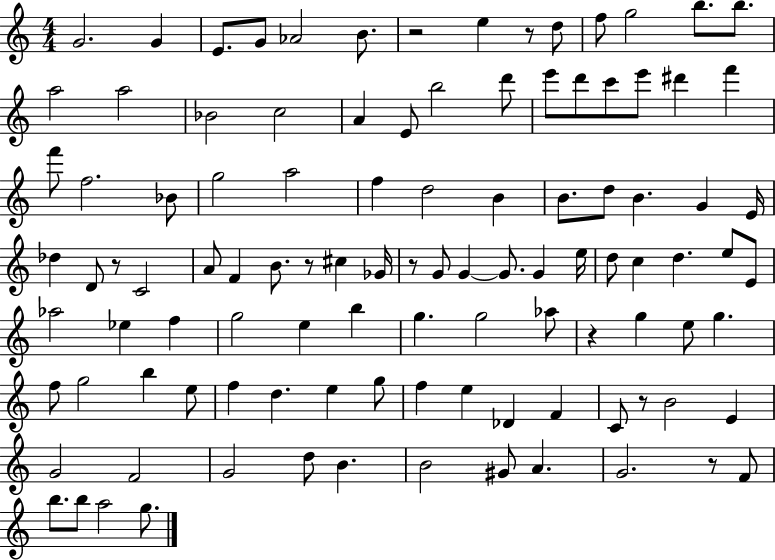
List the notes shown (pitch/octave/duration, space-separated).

G4/h. G4/q E4/e. G4/e Ab4/h B4/e. R/h E5/q R/e D5/e F5/e G5/h B5/e. B5/e. A5/h A5/h Bb4/h C5/h A4/q E4/e B5/h D6/e E6/e D6/e C6/e E6/e D#6/q F6/q F6/e F5/h. Bb4/e G5/h A5/h F5/q D5/h B4/q B4/e. D5/e B4/q. G4/q E4/s Db5/q D4/e R/e C4/h A4/e F4/q B4/e. R/e C#5/q Gb4/s R/e G4/e G4/q G4/e. G4/q E5/s D5/e C5/q D5/q. E5/e E4/e Ab5/h Eb5/q F5/q G5/h E5/q B5/q G5/q. G5/h Ab5/e R/q G5/q E5/e G5/q. F5/e G5/h B5/q E5/e F5/q D5/q. E5/q G5/e F5/q E5/q Db4/q F4/q C4/e R/e B4/h E4/q G4/h F4/h G4/h D5/e B4/q. B4/h G#4/e A4/q. G4/h. R/e F4/e B5/e. B5/e A5/h G5/e.